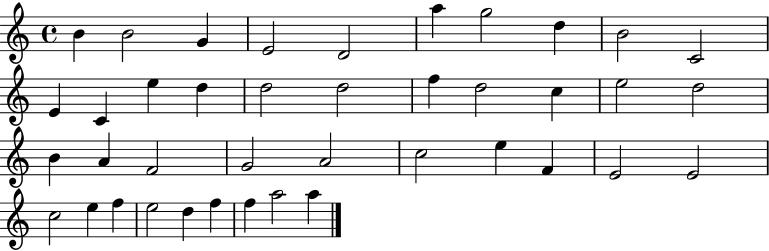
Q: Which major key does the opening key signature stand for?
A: C major